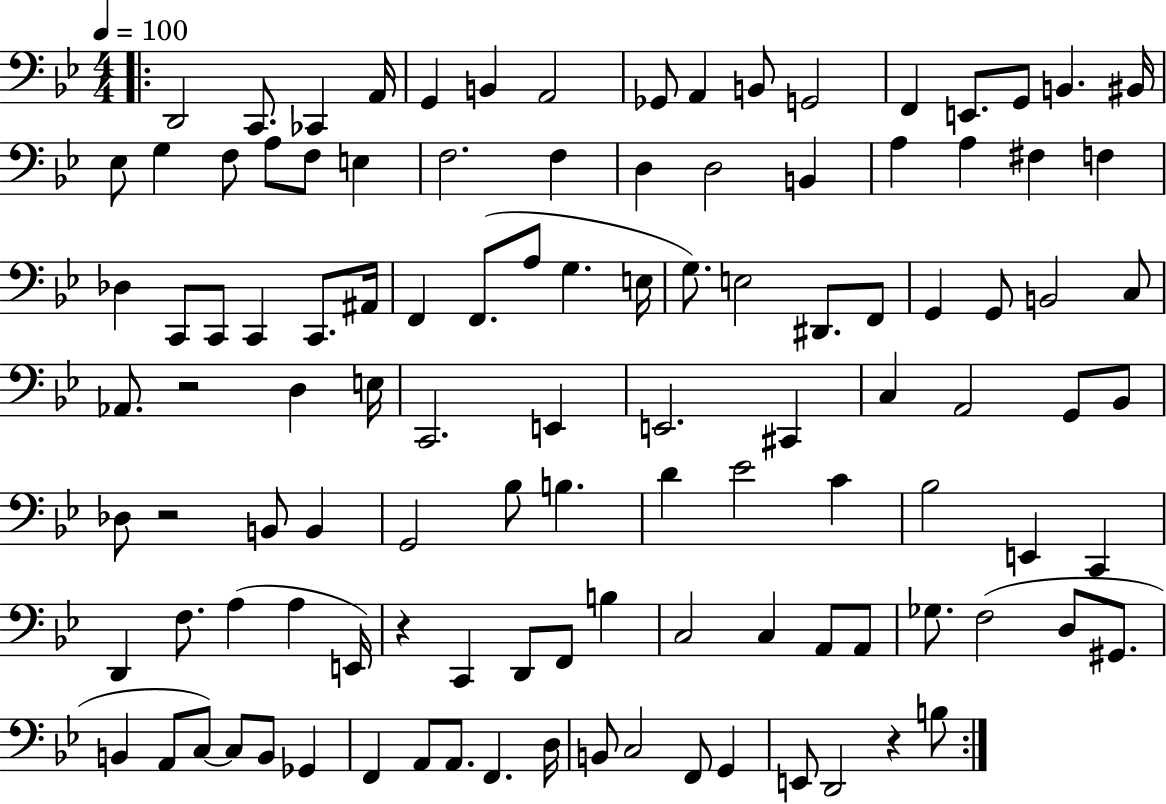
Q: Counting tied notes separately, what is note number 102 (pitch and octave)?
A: B2